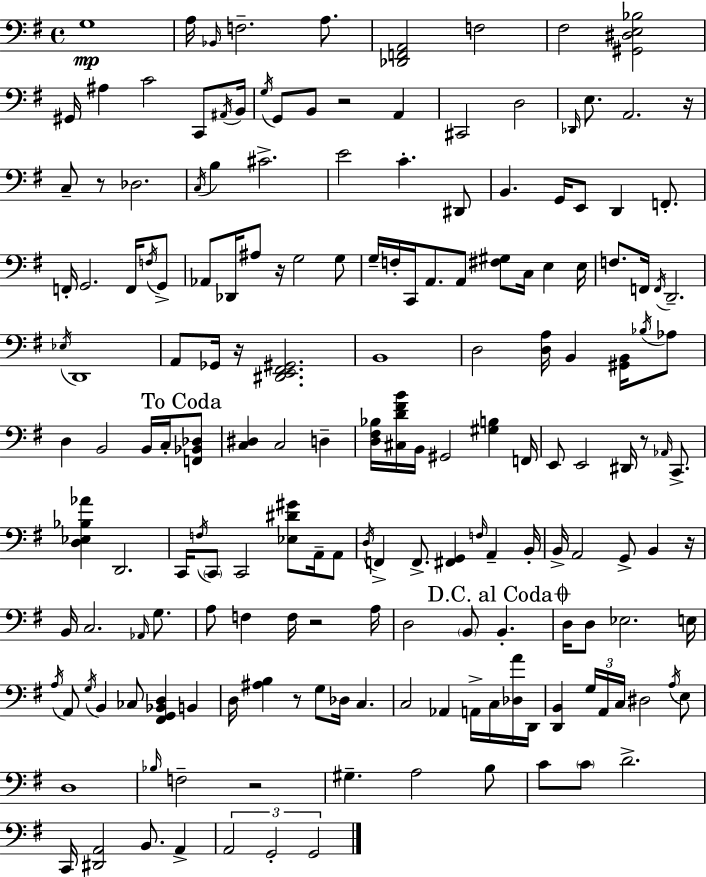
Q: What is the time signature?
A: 4/4